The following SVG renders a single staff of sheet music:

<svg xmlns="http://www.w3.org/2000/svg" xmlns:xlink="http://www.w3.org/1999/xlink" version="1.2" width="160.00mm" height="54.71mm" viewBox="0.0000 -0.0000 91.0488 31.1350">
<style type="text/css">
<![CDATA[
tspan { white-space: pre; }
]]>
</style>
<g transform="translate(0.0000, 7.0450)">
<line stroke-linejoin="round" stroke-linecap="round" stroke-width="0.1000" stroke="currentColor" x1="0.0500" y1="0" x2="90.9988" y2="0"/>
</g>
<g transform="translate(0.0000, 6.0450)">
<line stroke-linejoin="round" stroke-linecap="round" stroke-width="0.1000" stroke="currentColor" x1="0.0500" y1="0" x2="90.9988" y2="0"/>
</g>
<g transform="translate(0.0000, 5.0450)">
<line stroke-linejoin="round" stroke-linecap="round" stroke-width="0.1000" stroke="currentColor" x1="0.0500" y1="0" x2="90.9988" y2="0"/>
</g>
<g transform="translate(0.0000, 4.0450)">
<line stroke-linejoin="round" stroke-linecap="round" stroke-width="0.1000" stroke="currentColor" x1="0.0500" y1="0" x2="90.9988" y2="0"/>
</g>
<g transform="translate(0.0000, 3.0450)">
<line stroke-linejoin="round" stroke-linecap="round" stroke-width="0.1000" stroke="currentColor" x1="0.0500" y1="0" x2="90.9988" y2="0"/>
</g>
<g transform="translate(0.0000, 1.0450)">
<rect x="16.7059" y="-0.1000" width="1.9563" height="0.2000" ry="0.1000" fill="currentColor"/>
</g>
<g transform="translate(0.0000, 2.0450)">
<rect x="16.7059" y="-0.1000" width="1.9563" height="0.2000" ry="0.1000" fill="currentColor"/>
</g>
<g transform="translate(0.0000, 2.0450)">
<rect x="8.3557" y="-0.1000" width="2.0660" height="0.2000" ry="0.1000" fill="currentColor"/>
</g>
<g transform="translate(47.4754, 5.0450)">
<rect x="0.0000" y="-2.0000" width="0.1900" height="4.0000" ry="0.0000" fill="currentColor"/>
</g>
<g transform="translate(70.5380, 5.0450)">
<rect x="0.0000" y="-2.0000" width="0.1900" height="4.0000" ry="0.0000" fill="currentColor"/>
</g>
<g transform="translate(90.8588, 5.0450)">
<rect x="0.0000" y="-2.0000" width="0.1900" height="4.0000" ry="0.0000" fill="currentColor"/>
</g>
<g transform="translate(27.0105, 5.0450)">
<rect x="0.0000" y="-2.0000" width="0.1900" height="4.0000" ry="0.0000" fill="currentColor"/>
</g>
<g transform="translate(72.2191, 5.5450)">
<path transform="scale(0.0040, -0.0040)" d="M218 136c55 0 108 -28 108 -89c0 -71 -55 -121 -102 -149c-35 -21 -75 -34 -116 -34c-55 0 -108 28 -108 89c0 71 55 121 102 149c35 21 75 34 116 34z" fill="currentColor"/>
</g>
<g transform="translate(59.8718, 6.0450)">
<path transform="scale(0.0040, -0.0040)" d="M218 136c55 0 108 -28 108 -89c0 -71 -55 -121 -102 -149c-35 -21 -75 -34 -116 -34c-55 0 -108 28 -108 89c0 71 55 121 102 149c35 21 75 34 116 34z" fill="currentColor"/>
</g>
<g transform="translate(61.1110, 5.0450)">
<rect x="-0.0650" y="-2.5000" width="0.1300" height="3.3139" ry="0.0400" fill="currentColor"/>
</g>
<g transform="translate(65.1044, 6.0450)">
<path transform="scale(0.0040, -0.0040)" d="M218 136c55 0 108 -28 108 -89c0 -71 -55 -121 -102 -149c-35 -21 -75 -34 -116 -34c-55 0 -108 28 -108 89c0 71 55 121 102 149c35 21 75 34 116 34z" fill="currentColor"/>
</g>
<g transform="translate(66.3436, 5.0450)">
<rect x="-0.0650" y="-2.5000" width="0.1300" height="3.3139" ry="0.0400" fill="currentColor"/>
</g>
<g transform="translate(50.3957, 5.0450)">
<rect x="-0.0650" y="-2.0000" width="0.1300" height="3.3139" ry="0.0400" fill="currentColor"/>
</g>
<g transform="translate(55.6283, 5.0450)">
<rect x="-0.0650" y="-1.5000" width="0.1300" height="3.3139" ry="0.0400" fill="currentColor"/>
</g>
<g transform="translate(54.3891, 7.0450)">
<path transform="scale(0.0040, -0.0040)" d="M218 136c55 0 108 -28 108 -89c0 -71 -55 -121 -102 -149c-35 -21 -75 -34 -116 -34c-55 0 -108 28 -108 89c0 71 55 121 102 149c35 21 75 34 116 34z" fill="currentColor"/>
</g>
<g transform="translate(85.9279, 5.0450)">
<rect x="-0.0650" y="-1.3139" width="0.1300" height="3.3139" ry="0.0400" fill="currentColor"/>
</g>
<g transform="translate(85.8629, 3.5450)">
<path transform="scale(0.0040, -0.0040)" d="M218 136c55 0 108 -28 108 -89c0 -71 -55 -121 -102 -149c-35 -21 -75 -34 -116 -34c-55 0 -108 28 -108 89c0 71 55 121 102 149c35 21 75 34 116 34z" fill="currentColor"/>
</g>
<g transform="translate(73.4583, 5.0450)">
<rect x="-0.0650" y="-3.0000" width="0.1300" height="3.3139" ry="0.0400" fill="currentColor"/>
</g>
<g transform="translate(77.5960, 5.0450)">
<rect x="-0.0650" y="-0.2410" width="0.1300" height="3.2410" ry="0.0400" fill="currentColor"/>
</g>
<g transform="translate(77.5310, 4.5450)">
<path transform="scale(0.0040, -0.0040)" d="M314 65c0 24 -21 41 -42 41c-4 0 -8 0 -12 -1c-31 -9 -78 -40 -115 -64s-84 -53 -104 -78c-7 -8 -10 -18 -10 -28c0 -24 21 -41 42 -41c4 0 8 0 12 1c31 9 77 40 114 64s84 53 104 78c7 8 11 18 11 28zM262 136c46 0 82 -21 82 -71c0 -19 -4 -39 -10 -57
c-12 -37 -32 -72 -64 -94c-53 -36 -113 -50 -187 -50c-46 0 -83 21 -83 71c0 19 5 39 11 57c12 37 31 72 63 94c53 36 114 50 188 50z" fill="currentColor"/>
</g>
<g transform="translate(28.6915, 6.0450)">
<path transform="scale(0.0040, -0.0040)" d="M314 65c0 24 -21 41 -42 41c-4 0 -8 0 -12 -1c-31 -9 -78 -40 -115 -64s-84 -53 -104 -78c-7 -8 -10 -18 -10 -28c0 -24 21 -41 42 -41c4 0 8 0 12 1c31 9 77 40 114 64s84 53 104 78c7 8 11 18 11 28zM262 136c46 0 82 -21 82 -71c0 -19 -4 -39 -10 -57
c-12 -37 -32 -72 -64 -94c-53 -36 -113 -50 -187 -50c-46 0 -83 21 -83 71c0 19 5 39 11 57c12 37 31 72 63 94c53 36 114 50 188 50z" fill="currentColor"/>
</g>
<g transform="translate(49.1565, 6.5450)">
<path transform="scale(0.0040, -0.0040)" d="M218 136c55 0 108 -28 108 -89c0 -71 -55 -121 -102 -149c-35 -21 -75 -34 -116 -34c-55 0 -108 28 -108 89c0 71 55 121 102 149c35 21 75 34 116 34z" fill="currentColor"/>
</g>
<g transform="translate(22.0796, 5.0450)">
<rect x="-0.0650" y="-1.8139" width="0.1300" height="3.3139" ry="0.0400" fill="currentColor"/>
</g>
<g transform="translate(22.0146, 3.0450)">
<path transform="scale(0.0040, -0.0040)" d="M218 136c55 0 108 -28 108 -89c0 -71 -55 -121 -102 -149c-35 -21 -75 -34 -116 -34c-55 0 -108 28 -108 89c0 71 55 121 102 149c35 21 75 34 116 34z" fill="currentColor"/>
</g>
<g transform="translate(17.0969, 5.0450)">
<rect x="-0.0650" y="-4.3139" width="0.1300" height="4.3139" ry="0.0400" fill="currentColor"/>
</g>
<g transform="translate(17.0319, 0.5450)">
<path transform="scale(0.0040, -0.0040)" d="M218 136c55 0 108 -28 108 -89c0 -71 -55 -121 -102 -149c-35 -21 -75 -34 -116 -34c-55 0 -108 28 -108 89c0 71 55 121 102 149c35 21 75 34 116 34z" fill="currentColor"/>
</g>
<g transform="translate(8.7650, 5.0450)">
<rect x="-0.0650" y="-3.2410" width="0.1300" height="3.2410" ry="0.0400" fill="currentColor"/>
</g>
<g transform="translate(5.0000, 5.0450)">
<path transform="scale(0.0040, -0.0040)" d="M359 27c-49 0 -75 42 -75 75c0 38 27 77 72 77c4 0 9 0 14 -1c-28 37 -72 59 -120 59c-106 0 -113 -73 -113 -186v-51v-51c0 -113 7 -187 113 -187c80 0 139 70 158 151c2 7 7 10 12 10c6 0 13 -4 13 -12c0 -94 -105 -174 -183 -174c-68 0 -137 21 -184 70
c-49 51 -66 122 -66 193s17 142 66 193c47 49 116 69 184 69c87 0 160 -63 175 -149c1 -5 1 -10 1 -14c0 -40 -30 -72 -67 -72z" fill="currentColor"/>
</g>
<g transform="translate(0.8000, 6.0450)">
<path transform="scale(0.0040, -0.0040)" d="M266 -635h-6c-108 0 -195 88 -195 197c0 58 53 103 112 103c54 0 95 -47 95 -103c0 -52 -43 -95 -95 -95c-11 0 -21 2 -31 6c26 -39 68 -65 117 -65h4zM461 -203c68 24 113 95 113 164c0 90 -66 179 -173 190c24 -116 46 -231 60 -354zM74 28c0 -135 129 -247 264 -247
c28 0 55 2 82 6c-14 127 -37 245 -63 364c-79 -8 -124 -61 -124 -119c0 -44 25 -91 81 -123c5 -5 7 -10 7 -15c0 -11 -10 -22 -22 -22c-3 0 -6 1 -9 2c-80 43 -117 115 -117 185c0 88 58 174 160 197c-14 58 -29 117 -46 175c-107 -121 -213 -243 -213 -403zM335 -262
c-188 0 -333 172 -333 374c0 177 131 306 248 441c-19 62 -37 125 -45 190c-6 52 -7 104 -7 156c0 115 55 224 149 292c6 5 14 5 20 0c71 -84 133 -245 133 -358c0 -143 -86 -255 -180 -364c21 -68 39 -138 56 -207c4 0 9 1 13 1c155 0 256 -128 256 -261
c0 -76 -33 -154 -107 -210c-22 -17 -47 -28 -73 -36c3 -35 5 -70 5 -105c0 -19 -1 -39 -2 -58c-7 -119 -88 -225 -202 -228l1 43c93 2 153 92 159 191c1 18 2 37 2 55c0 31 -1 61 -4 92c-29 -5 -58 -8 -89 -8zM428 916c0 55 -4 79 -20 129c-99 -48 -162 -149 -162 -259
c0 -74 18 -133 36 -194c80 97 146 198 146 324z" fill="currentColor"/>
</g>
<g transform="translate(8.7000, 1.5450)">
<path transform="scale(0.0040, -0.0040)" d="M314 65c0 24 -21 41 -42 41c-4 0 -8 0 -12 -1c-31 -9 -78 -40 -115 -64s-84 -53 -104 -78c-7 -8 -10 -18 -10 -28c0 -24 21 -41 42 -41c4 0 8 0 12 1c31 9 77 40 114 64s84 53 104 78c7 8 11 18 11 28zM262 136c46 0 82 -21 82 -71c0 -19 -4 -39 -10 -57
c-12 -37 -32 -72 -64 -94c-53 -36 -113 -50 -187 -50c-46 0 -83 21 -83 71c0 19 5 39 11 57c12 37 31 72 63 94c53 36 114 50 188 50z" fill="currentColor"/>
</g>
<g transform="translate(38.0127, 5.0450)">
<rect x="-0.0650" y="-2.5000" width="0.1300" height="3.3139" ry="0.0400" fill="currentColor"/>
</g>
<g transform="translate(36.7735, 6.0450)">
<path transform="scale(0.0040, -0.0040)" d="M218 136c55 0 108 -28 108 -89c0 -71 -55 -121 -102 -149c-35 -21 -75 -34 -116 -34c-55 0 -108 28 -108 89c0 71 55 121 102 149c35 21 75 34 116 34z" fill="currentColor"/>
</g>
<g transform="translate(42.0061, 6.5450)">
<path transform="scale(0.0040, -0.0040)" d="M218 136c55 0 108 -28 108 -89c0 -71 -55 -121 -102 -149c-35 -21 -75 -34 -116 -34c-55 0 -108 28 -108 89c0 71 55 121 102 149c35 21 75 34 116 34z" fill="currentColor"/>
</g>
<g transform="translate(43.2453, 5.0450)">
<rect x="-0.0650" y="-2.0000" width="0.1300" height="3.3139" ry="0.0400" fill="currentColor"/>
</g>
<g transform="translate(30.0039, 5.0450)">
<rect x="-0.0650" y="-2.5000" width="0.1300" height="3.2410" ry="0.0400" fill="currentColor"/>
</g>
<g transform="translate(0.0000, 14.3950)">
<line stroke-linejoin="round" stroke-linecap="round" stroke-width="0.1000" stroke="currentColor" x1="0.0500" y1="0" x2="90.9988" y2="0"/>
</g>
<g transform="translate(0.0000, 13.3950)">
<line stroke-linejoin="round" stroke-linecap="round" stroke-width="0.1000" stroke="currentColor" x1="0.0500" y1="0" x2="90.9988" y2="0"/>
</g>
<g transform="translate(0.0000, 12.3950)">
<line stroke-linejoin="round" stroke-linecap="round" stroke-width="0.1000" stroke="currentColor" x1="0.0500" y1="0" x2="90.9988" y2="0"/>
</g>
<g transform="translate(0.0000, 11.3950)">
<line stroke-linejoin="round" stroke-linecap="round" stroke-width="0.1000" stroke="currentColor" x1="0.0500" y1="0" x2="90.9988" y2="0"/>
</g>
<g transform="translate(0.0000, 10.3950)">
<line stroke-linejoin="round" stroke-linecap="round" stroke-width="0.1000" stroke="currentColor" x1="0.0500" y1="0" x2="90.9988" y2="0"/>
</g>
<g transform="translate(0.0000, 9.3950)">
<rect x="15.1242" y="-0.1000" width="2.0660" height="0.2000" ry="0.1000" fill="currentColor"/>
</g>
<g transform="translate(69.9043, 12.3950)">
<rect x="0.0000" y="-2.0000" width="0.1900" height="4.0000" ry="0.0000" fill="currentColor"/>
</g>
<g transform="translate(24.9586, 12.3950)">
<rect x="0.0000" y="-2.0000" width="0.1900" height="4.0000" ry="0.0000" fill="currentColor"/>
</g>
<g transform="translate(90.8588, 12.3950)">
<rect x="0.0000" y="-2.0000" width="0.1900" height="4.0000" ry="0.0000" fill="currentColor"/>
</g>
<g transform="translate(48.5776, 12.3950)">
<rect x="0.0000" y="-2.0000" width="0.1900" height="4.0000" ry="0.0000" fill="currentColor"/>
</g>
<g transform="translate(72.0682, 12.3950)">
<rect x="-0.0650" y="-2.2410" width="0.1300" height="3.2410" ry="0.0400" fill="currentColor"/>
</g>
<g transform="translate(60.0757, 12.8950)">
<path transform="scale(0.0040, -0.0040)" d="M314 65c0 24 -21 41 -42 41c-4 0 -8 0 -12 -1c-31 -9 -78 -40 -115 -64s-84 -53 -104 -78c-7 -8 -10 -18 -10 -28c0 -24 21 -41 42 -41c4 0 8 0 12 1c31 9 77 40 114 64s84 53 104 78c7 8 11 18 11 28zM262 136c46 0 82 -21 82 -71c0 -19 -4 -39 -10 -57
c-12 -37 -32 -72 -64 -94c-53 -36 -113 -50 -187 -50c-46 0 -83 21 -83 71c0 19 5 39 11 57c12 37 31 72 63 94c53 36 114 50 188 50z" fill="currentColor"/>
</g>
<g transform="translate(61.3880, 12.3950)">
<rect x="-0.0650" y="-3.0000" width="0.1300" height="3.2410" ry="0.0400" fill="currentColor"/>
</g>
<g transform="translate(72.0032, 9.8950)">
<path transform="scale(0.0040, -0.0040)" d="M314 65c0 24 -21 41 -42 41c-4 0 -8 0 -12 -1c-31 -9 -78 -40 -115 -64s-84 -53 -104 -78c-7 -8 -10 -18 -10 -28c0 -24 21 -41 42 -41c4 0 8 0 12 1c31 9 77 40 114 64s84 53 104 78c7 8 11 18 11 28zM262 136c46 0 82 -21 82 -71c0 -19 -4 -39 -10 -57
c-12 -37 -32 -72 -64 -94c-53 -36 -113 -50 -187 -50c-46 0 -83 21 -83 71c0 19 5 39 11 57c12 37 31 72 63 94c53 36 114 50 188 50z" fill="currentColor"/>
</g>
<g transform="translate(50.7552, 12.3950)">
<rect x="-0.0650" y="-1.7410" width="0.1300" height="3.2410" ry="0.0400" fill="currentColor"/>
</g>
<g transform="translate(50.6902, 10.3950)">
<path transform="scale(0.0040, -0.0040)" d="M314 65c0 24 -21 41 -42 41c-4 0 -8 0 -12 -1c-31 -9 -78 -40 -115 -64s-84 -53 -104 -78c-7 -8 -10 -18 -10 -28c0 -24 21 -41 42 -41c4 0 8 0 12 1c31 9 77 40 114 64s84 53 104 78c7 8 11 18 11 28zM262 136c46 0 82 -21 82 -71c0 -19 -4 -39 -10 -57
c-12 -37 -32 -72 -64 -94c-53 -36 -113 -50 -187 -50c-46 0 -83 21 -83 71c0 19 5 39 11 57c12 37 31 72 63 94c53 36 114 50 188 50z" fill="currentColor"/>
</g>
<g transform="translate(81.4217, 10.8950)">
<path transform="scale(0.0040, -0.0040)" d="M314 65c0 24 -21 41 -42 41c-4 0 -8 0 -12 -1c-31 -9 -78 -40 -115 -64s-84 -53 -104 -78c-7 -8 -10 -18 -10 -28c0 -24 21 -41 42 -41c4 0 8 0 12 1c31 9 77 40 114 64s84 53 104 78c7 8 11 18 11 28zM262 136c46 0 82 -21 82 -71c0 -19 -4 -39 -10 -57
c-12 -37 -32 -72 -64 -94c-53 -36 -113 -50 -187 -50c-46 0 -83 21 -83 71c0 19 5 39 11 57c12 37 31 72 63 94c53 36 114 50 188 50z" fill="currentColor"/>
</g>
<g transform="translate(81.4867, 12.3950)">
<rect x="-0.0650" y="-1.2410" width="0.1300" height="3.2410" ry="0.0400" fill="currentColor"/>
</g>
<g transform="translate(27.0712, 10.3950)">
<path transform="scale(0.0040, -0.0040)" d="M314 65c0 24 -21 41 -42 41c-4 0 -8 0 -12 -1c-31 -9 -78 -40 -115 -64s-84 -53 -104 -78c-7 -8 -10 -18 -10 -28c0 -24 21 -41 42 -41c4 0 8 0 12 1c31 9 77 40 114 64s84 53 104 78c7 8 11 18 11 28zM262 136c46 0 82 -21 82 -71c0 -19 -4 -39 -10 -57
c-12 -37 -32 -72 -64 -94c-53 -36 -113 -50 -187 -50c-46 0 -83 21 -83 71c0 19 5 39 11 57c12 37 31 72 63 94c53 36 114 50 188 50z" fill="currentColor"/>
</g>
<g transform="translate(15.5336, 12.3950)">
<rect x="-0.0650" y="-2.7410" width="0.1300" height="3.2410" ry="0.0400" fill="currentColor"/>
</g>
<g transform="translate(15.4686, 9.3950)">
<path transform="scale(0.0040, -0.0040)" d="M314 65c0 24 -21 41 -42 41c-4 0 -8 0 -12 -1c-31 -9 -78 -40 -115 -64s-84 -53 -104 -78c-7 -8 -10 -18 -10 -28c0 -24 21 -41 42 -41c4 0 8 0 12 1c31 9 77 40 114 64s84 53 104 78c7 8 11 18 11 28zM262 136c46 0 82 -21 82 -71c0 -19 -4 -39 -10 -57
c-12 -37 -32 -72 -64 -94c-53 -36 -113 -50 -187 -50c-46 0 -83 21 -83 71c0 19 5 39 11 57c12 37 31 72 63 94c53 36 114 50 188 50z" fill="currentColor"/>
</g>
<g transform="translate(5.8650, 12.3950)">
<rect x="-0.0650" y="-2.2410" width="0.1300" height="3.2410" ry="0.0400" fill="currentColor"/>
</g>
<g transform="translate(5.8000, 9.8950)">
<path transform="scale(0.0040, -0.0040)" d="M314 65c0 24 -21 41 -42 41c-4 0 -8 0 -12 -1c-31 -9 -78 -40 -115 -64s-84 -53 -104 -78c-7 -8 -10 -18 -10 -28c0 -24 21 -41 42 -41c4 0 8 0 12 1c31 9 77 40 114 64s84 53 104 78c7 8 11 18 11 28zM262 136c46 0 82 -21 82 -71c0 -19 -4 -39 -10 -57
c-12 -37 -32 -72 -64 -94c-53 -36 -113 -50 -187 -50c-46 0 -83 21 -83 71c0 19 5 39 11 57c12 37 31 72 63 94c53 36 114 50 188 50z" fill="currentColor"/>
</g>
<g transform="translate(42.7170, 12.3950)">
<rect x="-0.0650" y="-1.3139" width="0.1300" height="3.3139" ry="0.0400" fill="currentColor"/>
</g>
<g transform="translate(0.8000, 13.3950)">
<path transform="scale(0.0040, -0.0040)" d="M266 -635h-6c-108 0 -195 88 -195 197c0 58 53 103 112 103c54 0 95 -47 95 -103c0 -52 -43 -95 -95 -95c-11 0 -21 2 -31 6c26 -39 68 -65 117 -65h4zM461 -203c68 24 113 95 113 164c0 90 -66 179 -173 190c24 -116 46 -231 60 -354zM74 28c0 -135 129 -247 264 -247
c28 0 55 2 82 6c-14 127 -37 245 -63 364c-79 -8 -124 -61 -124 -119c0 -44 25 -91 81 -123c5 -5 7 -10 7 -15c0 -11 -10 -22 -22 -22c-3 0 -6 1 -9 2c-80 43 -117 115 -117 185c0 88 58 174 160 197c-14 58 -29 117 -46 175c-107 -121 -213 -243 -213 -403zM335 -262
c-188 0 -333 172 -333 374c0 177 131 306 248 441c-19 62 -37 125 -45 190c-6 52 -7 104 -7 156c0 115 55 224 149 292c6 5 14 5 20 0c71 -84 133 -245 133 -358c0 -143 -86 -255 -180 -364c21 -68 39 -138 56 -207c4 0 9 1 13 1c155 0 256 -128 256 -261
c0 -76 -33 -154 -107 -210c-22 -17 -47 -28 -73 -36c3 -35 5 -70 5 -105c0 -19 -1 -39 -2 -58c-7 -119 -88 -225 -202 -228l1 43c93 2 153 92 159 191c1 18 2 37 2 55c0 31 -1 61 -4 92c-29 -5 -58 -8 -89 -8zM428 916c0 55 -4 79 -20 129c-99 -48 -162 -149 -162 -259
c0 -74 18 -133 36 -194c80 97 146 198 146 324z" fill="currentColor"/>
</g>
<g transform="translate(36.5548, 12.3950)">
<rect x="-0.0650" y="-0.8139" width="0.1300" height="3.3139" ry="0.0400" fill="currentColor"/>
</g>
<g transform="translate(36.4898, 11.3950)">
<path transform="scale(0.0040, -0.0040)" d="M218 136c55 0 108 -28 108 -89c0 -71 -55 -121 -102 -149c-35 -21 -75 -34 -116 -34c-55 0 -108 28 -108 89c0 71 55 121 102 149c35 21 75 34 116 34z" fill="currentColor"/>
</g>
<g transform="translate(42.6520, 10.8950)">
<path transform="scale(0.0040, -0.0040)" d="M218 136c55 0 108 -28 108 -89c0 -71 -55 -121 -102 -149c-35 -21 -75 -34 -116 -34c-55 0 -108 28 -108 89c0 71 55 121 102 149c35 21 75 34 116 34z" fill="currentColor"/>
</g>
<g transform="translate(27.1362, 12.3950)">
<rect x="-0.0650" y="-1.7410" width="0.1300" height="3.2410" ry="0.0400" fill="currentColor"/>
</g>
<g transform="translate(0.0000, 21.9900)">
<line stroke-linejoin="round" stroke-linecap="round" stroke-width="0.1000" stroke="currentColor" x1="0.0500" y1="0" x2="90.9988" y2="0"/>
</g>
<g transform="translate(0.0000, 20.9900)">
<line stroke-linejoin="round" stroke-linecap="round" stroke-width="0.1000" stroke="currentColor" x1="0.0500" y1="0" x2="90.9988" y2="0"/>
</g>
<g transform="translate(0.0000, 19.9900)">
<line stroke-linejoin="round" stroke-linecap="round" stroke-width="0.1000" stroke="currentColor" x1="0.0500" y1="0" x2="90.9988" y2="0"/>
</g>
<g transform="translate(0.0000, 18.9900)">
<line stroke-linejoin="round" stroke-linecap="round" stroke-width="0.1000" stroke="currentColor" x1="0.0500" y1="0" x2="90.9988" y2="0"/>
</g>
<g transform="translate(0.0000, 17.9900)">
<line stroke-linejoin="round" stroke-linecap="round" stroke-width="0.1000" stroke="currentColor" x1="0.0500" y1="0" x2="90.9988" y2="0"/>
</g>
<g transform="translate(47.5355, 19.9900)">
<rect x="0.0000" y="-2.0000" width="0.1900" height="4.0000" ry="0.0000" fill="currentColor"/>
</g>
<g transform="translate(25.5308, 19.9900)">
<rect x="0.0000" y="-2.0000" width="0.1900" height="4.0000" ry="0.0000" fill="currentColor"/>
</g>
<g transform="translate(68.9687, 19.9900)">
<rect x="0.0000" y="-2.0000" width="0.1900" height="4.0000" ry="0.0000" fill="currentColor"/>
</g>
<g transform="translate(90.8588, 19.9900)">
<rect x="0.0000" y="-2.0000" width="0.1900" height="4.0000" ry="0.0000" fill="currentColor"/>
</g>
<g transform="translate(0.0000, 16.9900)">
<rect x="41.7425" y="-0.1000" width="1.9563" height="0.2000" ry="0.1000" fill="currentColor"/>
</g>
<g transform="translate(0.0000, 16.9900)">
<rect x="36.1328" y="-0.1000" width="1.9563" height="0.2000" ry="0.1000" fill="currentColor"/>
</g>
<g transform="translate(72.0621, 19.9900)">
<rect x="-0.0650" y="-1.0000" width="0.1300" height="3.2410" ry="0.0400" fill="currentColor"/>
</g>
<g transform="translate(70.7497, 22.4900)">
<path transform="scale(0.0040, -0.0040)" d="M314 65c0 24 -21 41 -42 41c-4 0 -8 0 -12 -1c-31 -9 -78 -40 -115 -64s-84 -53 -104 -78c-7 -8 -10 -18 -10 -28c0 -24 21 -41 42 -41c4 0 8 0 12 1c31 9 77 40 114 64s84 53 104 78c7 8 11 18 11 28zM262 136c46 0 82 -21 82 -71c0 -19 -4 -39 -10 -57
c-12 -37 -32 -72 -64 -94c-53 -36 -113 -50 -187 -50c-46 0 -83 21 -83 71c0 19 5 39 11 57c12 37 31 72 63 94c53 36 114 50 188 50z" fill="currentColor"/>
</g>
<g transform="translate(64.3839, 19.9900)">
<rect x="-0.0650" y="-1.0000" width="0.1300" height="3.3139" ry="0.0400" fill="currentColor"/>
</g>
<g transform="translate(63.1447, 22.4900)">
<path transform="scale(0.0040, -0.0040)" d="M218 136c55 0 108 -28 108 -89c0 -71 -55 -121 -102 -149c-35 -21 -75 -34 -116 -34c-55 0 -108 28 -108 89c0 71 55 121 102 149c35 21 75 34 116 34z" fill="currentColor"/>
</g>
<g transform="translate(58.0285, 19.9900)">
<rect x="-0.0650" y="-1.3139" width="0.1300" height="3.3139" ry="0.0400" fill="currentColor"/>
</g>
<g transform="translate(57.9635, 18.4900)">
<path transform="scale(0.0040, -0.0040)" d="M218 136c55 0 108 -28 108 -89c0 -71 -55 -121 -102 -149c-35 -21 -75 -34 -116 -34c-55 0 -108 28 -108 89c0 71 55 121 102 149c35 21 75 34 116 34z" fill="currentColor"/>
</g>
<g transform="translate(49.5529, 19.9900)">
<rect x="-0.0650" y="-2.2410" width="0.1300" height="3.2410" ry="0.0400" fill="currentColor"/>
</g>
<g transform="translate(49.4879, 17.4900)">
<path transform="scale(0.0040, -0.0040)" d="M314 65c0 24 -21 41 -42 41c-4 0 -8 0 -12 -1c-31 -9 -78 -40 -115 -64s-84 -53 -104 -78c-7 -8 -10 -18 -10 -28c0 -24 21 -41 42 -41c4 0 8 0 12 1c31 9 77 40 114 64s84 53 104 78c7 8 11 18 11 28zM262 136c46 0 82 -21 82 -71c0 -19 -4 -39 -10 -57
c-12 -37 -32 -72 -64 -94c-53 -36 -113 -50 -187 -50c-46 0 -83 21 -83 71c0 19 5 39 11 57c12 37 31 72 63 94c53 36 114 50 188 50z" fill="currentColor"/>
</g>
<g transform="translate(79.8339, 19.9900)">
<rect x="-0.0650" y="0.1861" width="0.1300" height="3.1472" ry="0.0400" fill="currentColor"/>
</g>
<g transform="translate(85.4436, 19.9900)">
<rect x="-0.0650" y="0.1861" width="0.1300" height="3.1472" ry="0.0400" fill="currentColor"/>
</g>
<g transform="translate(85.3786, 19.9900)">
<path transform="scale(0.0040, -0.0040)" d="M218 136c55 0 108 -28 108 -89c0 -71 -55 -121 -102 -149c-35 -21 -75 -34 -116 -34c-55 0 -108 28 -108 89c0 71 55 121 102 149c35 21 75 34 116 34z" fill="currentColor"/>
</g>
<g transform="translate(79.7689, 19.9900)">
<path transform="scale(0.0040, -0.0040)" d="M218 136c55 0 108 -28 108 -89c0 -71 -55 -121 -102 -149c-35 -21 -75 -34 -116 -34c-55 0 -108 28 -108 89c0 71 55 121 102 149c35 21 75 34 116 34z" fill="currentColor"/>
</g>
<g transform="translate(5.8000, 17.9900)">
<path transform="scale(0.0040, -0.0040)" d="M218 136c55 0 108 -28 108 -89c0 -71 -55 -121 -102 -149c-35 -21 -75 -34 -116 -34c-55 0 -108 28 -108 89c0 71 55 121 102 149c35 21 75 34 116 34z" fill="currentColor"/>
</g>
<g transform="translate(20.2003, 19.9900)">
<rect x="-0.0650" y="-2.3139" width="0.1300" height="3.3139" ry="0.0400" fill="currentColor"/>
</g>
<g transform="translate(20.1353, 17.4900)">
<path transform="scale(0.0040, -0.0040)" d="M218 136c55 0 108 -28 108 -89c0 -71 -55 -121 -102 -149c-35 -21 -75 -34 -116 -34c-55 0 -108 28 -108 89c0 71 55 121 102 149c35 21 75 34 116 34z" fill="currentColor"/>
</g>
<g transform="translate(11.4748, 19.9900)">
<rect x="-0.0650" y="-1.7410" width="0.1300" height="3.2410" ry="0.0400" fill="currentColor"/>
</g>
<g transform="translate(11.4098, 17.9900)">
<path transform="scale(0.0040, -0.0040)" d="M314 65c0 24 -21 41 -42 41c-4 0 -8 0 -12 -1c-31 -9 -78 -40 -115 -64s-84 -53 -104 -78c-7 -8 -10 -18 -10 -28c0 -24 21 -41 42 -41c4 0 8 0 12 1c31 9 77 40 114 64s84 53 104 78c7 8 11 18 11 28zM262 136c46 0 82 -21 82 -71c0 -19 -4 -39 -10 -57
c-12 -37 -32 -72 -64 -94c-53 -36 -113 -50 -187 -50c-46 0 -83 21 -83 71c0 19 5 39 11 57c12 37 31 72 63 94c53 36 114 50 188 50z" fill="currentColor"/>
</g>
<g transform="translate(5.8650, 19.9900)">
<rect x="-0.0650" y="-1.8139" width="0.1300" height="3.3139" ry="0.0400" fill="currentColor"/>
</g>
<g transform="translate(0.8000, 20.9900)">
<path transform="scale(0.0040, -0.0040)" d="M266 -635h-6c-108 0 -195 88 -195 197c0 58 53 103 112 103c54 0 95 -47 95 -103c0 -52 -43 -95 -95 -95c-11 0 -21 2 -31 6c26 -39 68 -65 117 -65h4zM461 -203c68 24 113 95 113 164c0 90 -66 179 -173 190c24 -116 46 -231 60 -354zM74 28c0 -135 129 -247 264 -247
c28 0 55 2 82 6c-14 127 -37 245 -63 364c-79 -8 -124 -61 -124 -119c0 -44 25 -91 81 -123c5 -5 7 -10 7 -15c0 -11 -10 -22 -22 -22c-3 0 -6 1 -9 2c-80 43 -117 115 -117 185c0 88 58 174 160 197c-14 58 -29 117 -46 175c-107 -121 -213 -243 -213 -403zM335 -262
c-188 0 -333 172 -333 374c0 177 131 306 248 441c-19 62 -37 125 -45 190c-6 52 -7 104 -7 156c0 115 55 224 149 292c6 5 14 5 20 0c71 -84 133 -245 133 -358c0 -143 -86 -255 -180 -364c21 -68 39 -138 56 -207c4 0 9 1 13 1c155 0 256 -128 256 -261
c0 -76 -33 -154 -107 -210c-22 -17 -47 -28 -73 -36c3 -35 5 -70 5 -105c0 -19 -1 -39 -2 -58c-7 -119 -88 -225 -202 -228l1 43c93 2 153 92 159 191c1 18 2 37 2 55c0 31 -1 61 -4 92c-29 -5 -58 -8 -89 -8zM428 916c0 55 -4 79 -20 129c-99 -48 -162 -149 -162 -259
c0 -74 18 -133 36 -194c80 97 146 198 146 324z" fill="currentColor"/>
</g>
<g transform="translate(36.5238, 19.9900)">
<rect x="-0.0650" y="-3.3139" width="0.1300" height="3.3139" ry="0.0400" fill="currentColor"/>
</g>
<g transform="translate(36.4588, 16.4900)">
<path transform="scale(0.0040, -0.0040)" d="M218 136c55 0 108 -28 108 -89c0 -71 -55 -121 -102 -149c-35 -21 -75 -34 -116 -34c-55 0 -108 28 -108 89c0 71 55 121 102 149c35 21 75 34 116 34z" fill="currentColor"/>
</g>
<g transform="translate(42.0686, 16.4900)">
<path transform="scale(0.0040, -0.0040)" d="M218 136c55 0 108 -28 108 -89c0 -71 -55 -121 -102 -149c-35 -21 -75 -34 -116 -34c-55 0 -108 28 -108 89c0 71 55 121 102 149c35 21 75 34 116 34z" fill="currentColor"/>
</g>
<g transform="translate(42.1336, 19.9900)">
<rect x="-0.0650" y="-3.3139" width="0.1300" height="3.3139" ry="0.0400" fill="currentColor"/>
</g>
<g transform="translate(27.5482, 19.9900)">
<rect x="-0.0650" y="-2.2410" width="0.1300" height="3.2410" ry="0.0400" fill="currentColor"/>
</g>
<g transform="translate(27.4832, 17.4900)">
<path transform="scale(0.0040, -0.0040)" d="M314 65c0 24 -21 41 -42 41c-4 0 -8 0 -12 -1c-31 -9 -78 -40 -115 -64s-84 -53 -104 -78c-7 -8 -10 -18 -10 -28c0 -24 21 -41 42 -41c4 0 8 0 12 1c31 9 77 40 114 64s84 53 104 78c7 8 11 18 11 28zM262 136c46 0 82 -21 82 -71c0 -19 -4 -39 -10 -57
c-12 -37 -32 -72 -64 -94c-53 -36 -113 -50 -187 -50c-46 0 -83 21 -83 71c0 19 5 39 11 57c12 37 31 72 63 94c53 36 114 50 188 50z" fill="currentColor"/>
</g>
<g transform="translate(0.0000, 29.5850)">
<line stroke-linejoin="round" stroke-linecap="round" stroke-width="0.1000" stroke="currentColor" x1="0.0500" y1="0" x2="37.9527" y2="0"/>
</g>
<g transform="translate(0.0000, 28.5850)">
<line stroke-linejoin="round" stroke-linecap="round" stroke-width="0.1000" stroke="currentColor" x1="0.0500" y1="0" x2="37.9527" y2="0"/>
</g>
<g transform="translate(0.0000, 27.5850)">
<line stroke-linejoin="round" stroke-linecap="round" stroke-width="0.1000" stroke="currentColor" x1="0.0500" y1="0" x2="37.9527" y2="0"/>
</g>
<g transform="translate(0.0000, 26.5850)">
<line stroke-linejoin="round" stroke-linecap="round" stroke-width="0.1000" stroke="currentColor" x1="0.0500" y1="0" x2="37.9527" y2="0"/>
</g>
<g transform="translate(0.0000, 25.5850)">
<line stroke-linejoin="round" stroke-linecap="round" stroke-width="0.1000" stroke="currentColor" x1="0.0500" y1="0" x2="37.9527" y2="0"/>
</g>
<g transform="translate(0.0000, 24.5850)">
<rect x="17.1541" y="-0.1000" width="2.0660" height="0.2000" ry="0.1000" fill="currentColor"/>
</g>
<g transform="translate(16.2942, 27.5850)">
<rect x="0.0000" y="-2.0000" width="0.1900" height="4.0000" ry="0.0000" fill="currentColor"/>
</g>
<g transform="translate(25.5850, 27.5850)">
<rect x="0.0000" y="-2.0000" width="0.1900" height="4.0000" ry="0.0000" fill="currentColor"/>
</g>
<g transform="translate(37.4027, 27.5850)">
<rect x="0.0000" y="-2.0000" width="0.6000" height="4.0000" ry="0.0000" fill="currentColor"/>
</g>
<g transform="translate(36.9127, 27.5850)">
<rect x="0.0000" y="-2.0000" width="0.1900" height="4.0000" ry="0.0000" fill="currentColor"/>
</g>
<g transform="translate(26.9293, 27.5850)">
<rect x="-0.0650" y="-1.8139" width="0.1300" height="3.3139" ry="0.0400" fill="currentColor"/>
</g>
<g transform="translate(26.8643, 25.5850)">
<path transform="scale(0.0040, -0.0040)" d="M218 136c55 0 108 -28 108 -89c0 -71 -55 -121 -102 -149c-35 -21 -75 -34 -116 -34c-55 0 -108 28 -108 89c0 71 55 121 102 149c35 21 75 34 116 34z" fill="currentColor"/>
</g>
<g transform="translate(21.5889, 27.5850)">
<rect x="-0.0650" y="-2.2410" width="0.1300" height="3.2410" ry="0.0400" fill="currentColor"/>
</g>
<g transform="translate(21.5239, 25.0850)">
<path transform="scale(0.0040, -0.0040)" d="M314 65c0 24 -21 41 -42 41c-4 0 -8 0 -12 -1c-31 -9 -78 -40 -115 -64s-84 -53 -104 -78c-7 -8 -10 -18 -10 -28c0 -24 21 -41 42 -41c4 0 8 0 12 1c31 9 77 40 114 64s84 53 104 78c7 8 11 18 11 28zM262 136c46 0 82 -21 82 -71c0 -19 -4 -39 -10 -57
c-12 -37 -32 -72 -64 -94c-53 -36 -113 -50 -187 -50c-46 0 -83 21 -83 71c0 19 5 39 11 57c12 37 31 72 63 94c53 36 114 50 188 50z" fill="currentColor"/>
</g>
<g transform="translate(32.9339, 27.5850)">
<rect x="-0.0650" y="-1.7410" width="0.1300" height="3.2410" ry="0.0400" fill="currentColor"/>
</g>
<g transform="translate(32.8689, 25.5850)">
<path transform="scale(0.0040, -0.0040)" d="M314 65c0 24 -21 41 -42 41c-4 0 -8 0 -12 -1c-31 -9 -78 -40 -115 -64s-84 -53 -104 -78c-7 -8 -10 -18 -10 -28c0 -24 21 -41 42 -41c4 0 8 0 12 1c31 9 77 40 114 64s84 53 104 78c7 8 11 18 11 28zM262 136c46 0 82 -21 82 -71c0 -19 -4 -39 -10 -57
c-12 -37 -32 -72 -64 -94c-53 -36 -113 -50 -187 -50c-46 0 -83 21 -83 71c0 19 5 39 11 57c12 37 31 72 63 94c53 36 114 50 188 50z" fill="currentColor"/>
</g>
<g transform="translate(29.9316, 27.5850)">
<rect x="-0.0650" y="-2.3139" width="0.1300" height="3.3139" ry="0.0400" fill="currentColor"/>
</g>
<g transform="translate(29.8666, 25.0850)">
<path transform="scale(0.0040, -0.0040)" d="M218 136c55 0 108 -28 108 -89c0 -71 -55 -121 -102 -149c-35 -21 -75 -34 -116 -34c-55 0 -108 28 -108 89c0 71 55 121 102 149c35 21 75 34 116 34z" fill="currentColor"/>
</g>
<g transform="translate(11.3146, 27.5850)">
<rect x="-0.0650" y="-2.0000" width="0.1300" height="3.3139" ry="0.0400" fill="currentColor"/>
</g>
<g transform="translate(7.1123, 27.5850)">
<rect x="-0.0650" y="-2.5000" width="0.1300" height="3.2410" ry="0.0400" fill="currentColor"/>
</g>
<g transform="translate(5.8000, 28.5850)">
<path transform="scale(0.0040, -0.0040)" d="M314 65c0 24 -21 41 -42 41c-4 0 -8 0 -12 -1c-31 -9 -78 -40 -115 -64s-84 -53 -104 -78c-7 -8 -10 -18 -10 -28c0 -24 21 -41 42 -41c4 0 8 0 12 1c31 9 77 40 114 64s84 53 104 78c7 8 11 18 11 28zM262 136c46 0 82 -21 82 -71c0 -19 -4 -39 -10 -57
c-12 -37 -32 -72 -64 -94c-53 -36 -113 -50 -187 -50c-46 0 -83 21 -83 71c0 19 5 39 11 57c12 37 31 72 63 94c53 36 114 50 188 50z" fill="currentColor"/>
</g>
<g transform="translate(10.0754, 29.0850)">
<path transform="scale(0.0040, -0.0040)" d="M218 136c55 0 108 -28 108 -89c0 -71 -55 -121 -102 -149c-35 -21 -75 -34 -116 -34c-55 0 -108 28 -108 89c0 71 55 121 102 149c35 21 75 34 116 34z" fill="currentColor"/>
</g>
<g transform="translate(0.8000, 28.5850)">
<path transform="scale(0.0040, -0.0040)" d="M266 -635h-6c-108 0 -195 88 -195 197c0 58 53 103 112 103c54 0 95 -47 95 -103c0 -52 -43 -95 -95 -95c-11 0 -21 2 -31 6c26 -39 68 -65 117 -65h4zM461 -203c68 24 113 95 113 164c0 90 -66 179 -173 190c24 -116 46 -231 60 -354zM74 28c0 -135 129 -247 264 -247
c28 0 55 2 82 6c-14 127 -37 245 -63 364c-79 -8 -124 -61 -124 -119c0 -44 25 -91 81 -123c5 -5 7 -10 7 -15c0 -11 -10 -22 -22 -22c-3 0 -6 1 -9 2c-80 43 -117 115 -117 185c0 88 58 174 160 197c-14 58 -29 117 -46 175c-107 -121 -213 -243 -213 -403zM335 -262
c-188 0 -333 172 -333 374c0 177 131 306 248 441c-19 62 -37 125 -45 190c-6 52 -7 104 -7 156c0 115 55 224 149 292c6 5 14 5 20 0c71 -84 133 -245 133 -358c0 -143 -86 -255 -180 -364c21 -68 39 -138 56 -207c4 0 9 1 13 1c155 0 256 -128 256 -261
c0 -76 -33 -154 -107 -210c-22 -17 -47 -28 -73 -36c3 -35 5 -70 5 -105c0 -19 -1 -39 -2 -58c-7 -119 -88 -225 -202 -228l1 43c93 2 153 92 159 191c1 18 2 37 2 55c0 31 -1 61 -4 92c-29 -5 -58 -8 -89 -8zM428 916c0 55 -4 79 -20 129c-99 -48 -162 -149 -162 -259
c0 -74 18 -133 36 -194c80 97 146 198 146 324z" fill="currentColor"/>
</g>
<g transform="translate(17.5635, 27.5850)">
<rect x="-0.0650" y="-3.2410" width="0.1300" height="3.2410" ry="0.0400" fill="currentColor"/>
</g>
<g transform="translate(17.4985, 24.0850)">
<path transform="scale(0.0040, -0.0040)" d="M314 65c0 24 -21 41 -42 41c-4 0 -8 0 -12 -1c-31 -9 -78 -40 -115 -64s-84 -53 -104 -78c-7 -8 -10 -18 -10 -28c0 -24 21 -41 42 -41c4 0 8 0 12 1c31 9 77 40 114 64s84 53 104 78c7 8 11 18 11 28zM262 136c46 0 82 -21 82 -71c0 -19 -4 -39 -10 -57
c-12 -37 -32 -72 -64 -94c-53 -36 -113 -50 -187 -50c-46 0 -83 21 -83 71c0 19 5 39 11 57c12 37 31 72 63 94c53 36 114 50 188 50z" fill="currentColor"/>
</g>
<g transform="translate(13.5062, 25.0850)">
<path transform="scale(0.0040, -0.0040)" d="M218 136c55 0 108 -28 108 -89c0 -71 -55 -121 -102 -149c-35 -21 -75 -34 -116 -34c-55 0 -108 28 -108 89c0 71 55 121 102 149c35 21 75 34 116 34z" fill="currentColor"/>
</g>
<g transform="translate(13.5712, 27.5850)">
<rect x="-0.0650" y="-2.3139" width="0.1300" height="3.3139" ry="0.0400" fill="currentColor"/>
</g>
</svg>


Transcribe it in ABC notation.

X:1
T:
M:C
L:1/8
K:C
b4 d'2 f2 | G4 G2 F2 | F2 E2 G2 G2 | A2 c4 e2 |
g4 a4 | f4 d2 e2 | f4 A4 | g4 e4 |
f2 f4 g2 | g4 b2 b2 | g4 e2 D2 | D4 B2 B2 |
G4 F2 g2 | b4 g4 | f2 g2 f4 |]